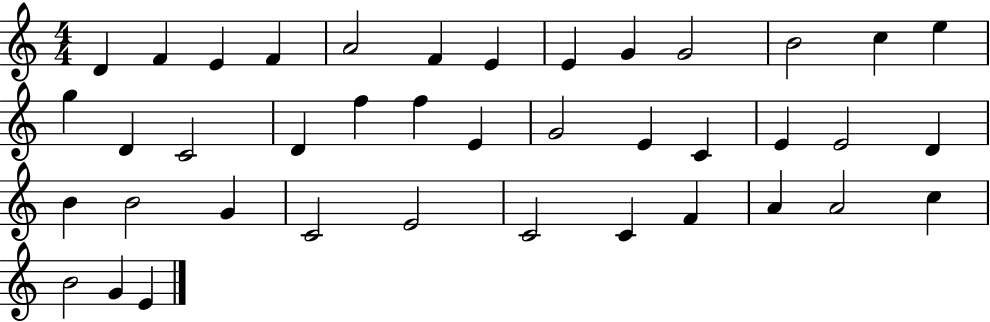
D4/q F4/q E4/q F4/q A4/h F4/q E4/q E4/q G4/q G4/h B4/h C5/q E5/q G5/q D4/q C4/h D4/q F5/q F5/q E4/q G4/h E4/q C4/q E4/q E4/h D4/q B4/q B4/h G4/q C4/h E4/h C4/h C4/q F4/q A4/q A4/h C5/q B4/h G4/q E4/q